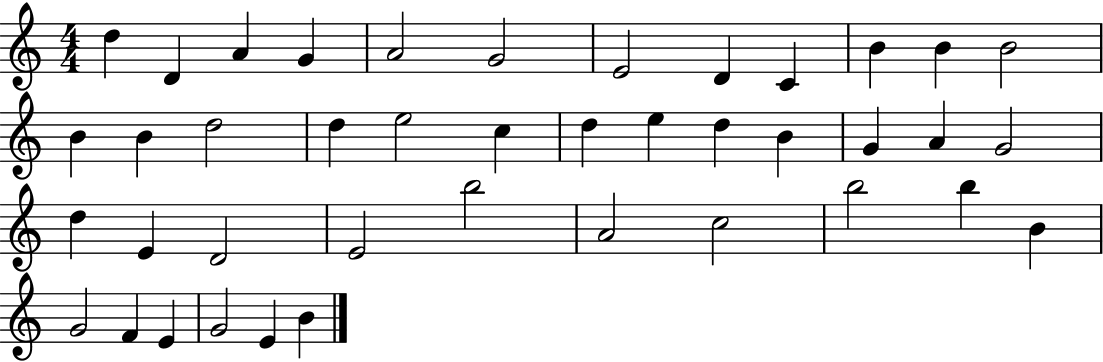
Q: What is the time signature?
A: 4/4